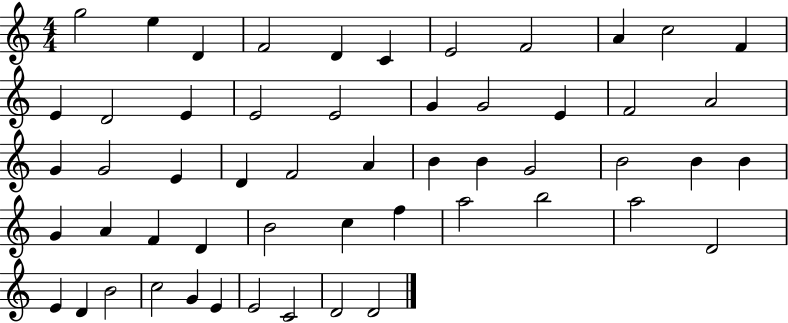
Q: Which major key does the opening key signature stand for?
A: C major